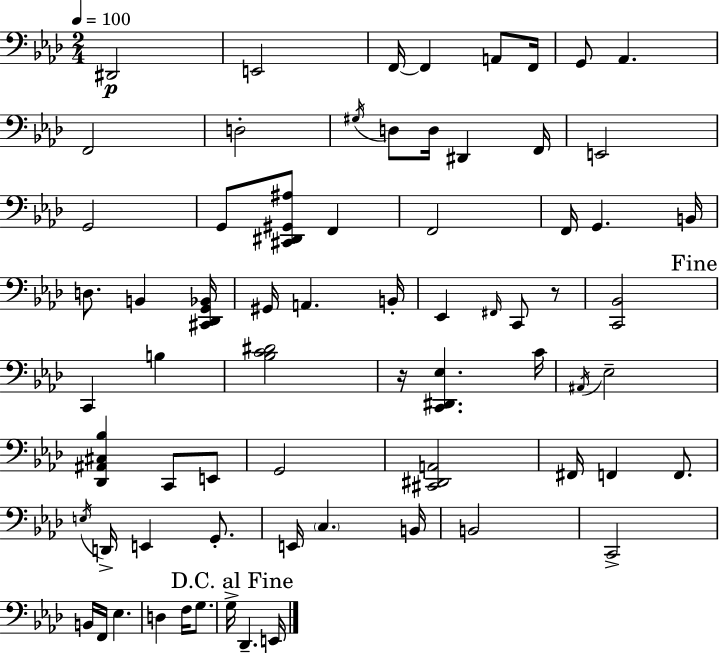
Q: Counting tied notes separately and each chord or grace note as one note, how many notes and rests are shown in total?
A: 69